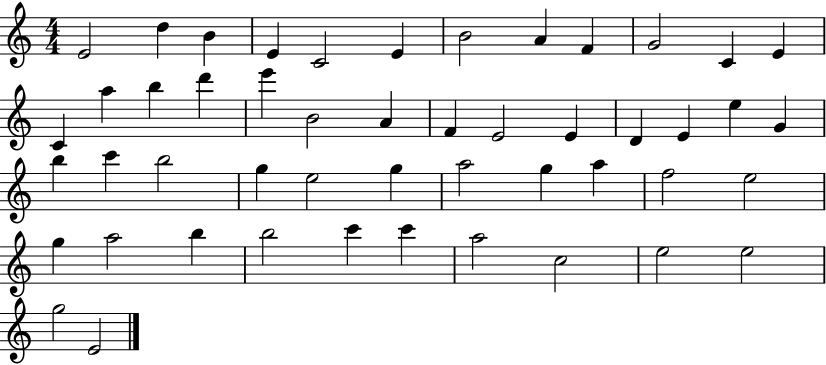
{
  \clef treble
  \numericTimeSignature
  \time 4/4
  \key c \major
  e'2 d''4 b'4 | e'4 c'2 e'4 | b'2 a'4 f'4 | g'2 c'4 e'4 | \break c'4 a''4 b''4 d'''4 | e'''4 b'2 a'4 | f'4 e'2 e'4 | d'4 e'4 e''4 g'4 | \break b''4 c'''4 b''2 | g''4 e''2 g''4 | a''2 g''4 a''4 | f''2 e''2 | \break g''4 a''2 b''4 | b''2 c'''4 c'''4 | a''2 c''2 | e''2 e''2 | \break g''2 e'2 | \bar "|."
}